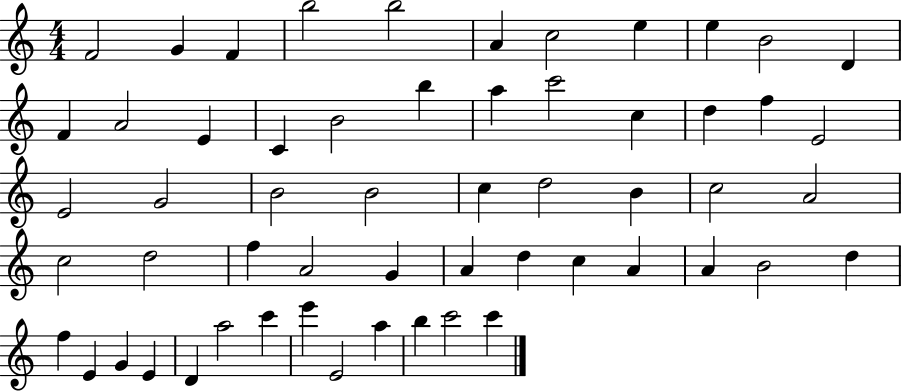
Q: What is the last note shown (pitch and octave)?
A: C6